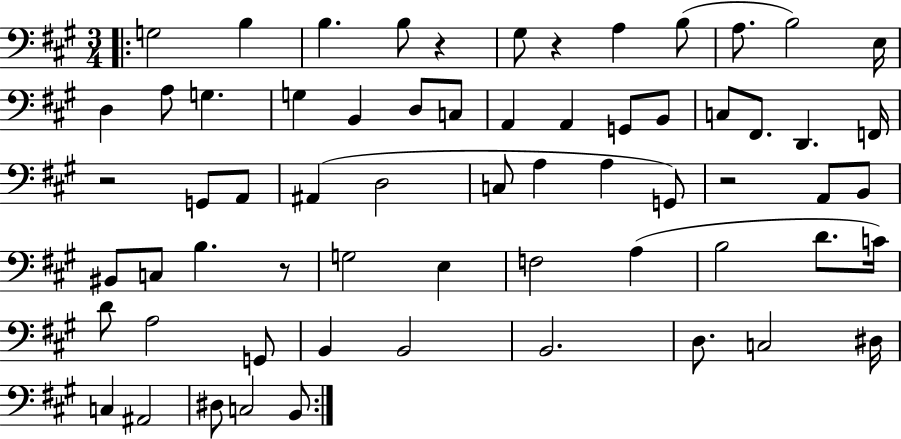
G3/h B3/q B3/q. B3/e R/q G#3/e R/q A3/q B3/e A3/e. B3/h E3/s D3/q A3/e G3/q. G3/q B2/q D3/e C3/e A2/q A2/q G2/e B2/e C3/e F#2/e. D2/q. F2/s R/h G2/e A2/e A#2/q D3/h C3/e A3/q A3/q G2/e R/h A2/e B2/e B#2/e C3/e B3/q. R/e G3/h E3/q F3/h A3/q B3/h D4/e. C4/s D4/e A3/h G2/e B2/q B2/h B2/h. D3/e. C3/h D#3/s C3/q A#2/h D#3/e C3/h B2/e